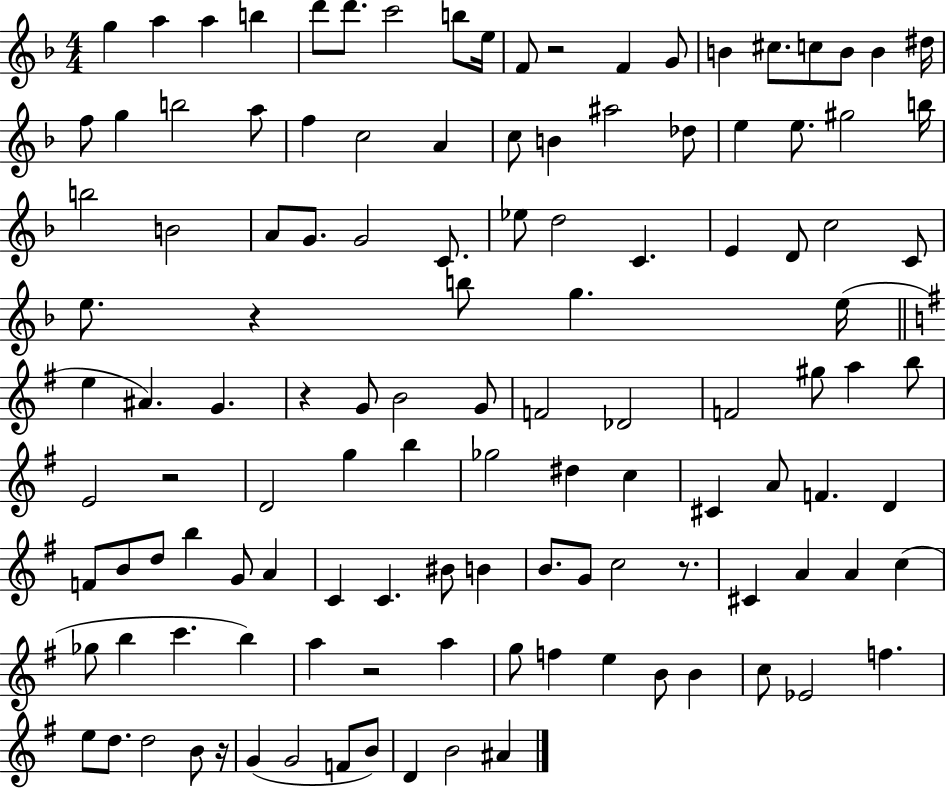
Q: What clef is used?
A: treble